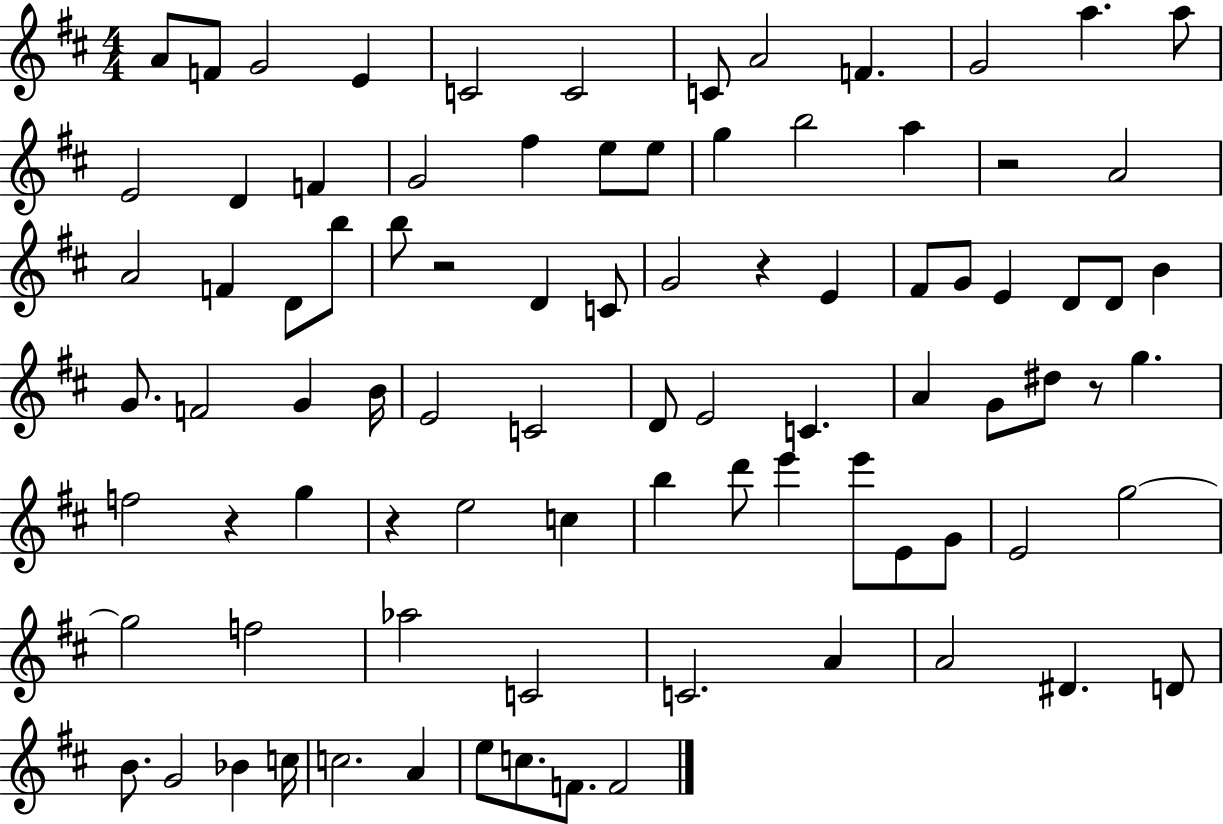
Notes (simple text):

A4/e F4/e G4/h E4/q C4/h C4/h C4/e A4/h F4/q. G4/h A5/q. A5/e E4/h D4/q F4/q G4/h F#5/q E5/e E5/e G5/q B5/h A5/q R/h A4/h A4/h F4/q D4/e B5/e B5/e R/h D4/q C4/e G4/h R/q E4/q F#4/e G4/e E4/q D4/e D4/e B4/q G4/e. F4/h G4/q B4/s E4/h C4/h D4/e E4/h C4/q. A4/q G4/e D#5/e R/e G5/q. F5/h R/q G5/q R/q E5/h C5/q B5/q D6/e E6/q E6/e E4/e G4/e E4/h G5/h G5/h F5/h Ab5/h C4/h C4/h. A4/q A4/h D#4/q. D4/e B4/e. G4/h Bb4/q C5/s C5/h. A4/q E5/e C5/e. F4/e. F4/h